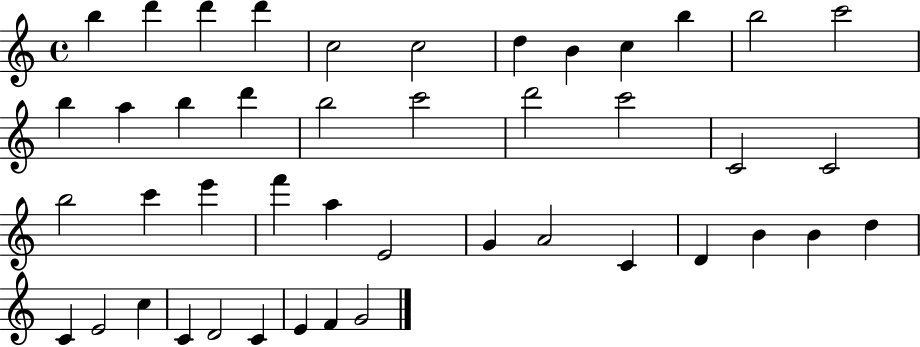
B5/q D6/q D6/q D6/q C5/h C5/h D5/q B4/q C5/q B5/q B5/h C6/h B5/q A5/q B5/q D6/q B5/h C6/h D6/h C6/h C4/h C4/h B5/h C6/q E6/q F6/q A5/q E4/h G4/q A4/h C4/q D4/q B4/q B4/q D5/q C4/q E4/h C5/q C4/q D4/h C4/q E4/q F4/q G4/h